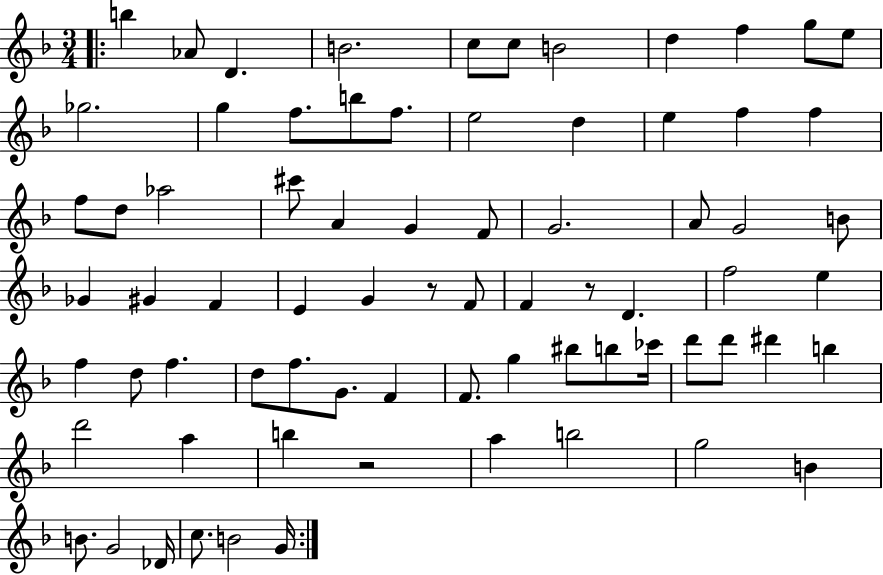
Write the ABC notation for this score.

X:1
T:
M:3/4
L:1/8
K:F
|: =b2 _A D3 | =B6 | c c =B4 | d2 f2 g e |
_g6 | g2 f3/2 =b f3/2 | e4 d2 | e2 f2 f2 |
f d _a4 | ^c' A2 G2 F | G6 | A G4 =B |
_G2 ^G2 F2 | E2 G2 z F | F2 z D3 | f4 e2 |
f2 d f3 | d f3/2 G3/2 F2 | F3/2 g2 ^b =b _c'/2 | d' d' ^d'2 =b2 |
d'4 a2 | =b2 z4 | a2 =b4 | g4 =B2 |
=B3/2 G4 _D/2 | c3/2 =B4 G/2 :|